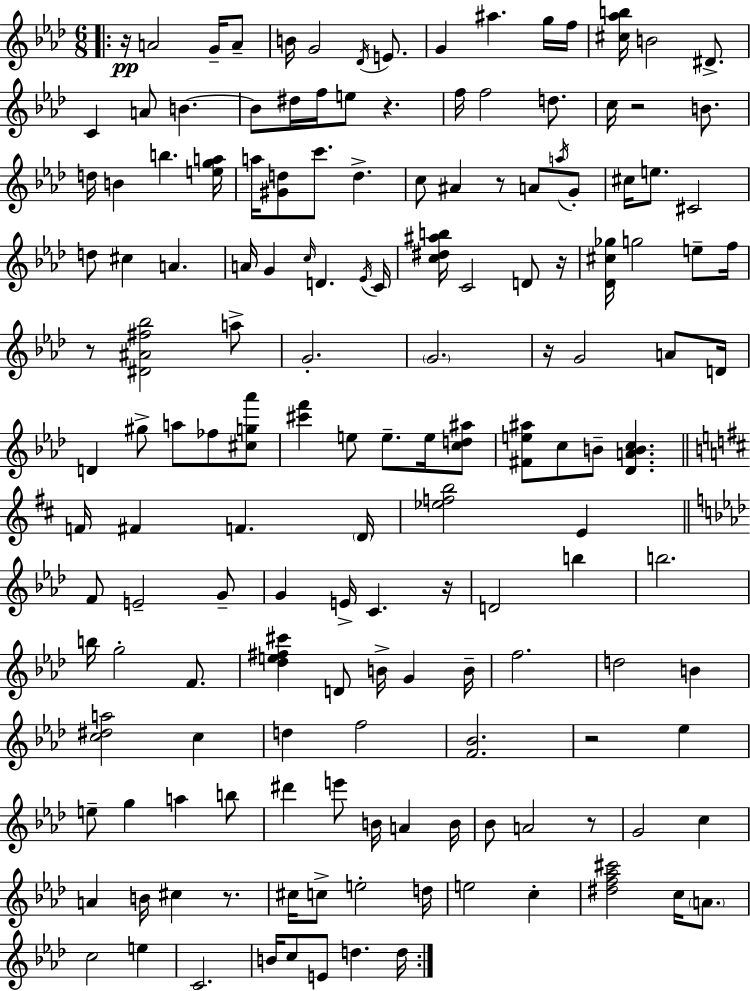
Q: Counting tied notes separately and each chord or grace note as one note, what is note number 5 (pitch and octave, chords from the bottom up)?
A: G4